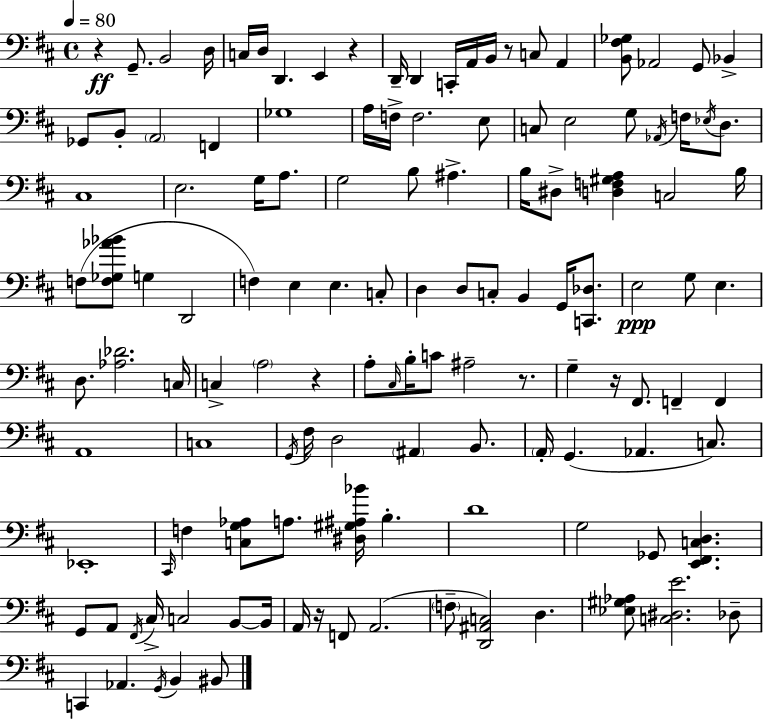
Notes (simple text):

R/q G2/e. B2/h D3/s C3/s D3/s D2/q. E2/q R/q D2/s D2/q C2/s A2/s B2/s R/e C3/e A2/q [B2,F#3,Gb3]/e Ab2/h G2/e Bb2/q Gb2/e B2/e A2/h F2/q Gb3/w A3/s F3/s F3/h. E3/e C3/e E3/h G3/e {Ab2/s} F3/s {Eb3/s} D3/e. C#3/w E3/h. G3/s A3/e. G3/h B3/e A#3/q. B3/s D#3/e [D3,F3,G#3,A3]/q C3/h B3/s F3/e [F3,Gb3,Ab4,Bb4]/e G3/q D2/h F3/q E3/q E3/q. C3/e D3/q D3/e C3/e B2/q G2/s [C2,Db3]/e. E3/h G3/e E3/q. D3/e. [Ab3,Db4]/h. C3/s C3/q A3/h R/q A3/e {C#3/s} B3/s C4/e A#3/h R/e. G3/q R/s F#2/e. F2/q F2/q A2/w C3/w {G2/s} F#3/s D3/h A#2/q B2/e. A2/s G2/q. Ab2/q. C3/e. Eb2/w {C#2/s} F3/q [C3,G3,Ab3]/e A3/e. [D#3,G#3,A#3,Bb4]/s B3/q. D4/w G3/h Gb2/e [E2,F#2,C3,D3]/q. G2/e A2/e {F#2/s} C#3/s C3/h B2/e B2/s A2/s R/s F2/e A2/h. F3/e [D2,A#2,C3]/h D3/q. [Eb3,G#3,Ab3]/e [C3,D#3,E4]/h. Db3/e C2/q Ab2/q. {G2/s} B2/q B#2/e